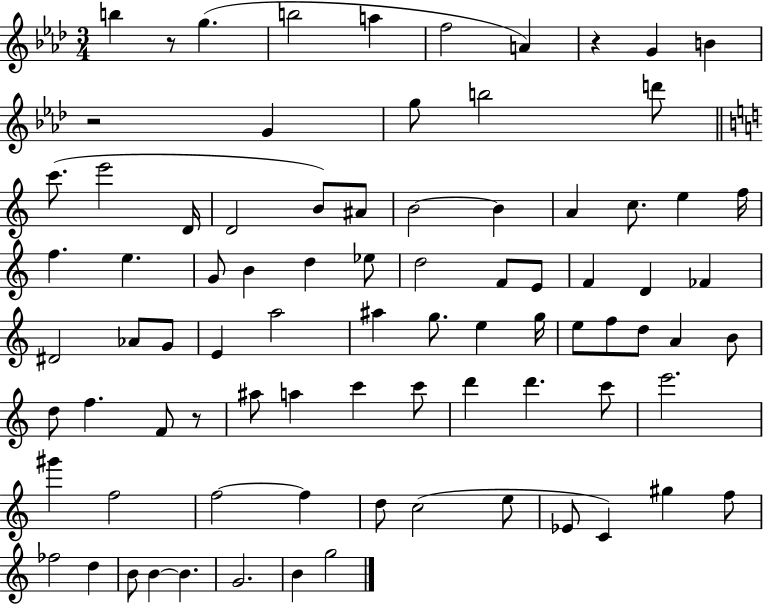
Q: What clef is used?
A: treble